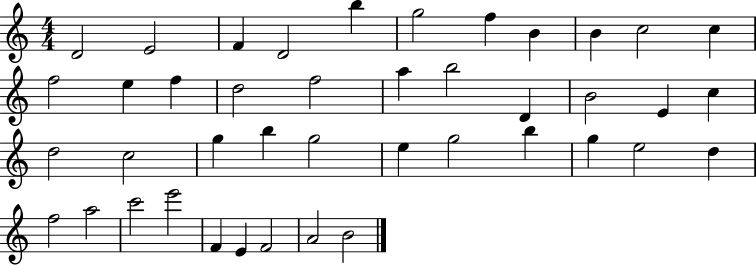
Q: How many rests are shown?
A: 0